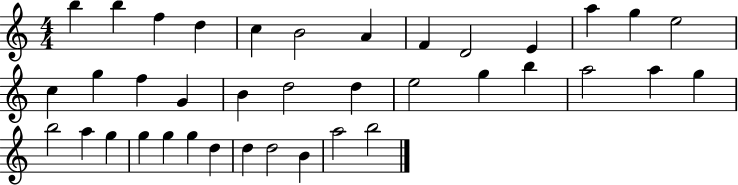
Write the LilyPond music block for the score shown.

{
  \clef treble
  \numericTimeSignature
  \time 4/4
  \key c \major
  b''4 b''4 f''4 d''4 | c''4 b'2 a'4 | f'4 d'2 e'4 | a''4 g''4 e''2 | \break c''4 g''4 f''4 g'4 | b'4 d''2 d''4 | e''2 g''4 b''4 | a''2 a''4 g''4 | \break b''2 a''4 g''4 | g''4 g''4 g''4 d''4 | d''4 d''2 b'4 | a''2 b''2 | \break \bar "|."
}